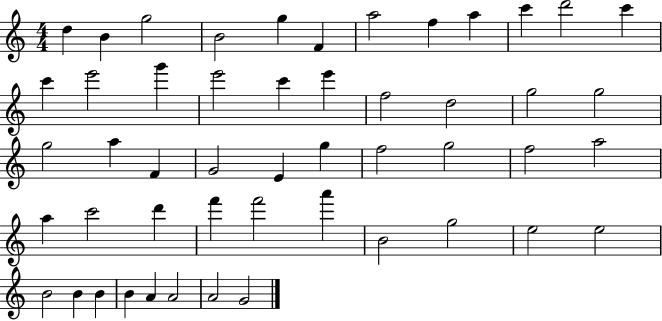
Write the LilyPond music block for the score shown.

{
  \clef treble
  \numericTimeSignature
  \time 4/4
  \key c \major
  d''4 b'4 g''2 | b'2 g''4 f'4 | a''2 f''4 a''4 | c'''4 d'''2 c'''4 | \break c'''4 e'''2 g'''4 | e'''2 c'''4 e'''4 | f''2 d''2 | g''2 g''2 | \break g''2 a''4 f'4 | g'2 e'4 g''4 | f''2 g''2 | f''2 a''2 | \break a''4 c'''2 d'''4 | f'''4 f'''2 a'''4 | b'2 g''2 | e''2 e''2 | \break b'2 b'4 b'4 | b'4 a'4 a'2 | a'2 g'2 | \bar "|."
}